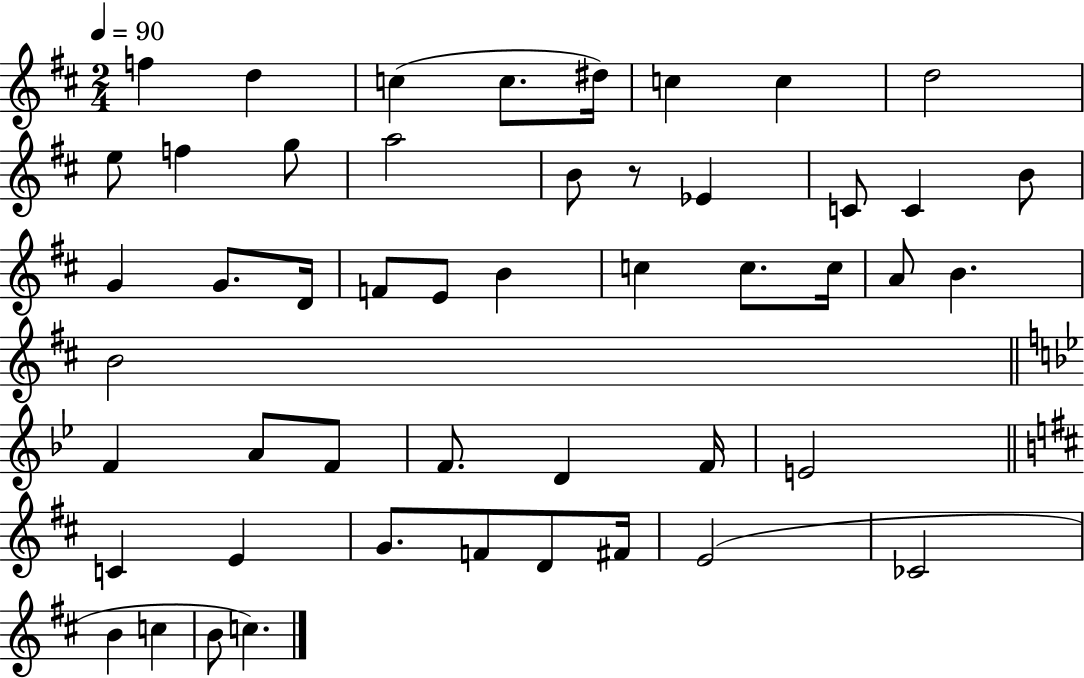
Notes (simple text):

F5/q D5/q C5/q C5/e. D#5/s C5/q C5/q D5/h E5/e F5/q G5/e A5/h B4/e R/e Eb4/q C4/e C4/q B4/e G4/q G4/e. D4/s F4/e E4/e B4/q C5/q C5/e. C5/s A4/e B4/q. B4/h F4/q A4/e F4/e F4/e. D4/q F4/s E4/h C4/q E4/q G4/e. F4/e D4/e F#4/s E4/h Cb4/h B4/q C5/q B4/e C5/q.